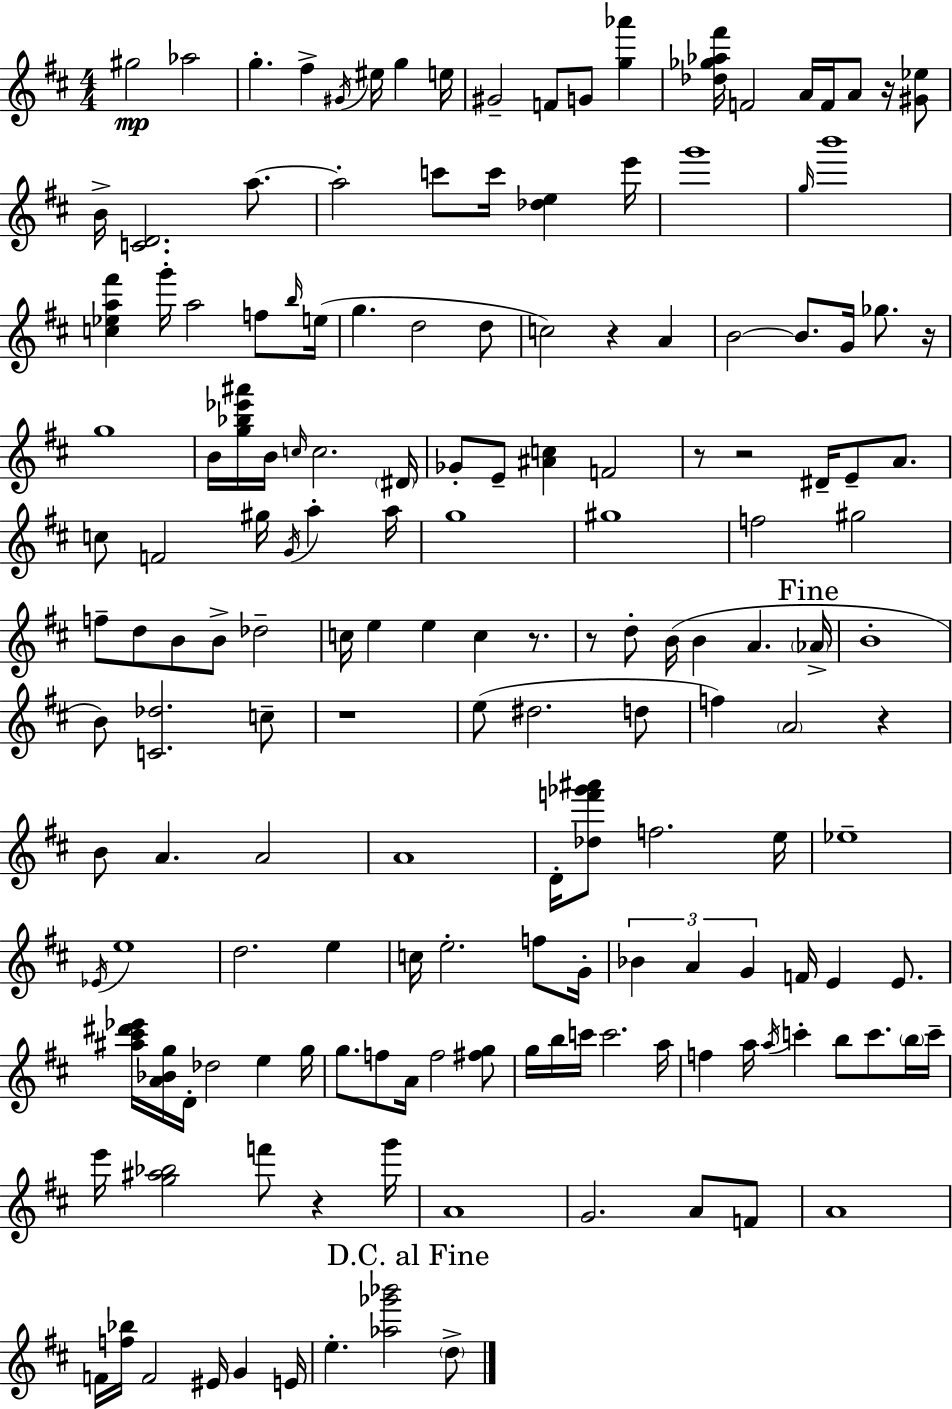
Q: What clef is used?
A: treble